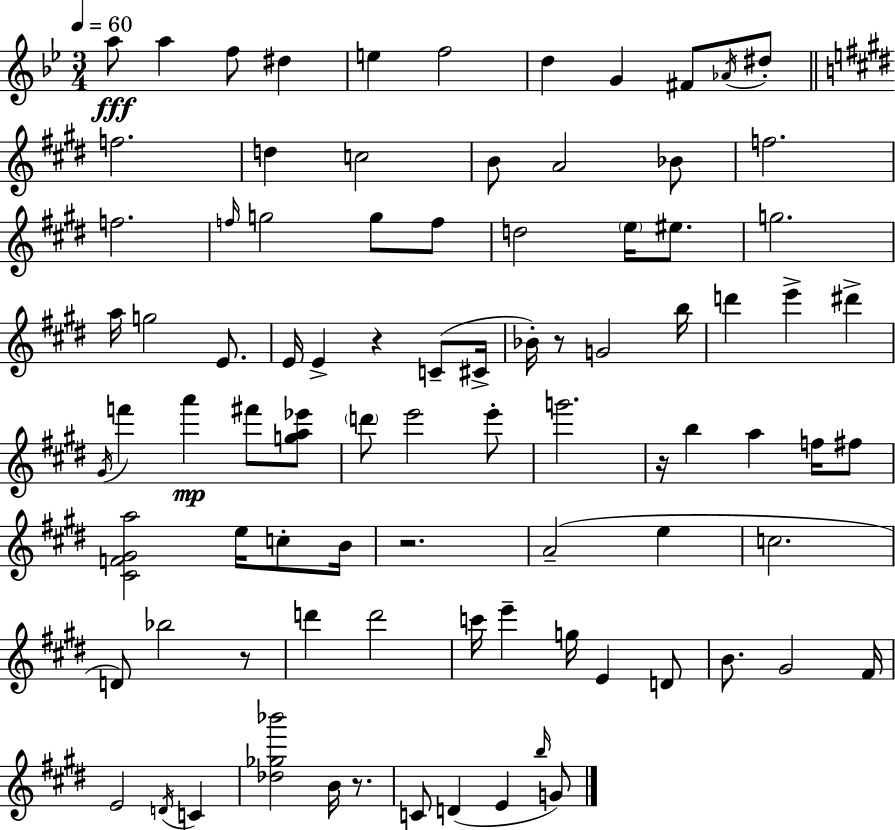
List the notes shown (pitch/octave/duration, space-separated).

A5/e A5/q F5/e D#5/q E5/q F5/h D5/q G4/q F#4/e {Ab4/s} D#5/e F5/h. D5/q C5/h B4/e A4/h Bb4/e F5/h. F5/h. {F5/s} G5/h G5/e F5/e D5/h E5/s E#5/e. G5/h. A5/s G5/h E4/e. E4/s E4/q R/q C4/e C#4/s Bb4/s R/e G4/h B5/s D6/q E6/q D#6/q {G#4/s} F6/q A6/q F#6/e [G5,A5,Eb6]/e D6/e E6/h E6/e G6/h. R/s B5/q A5/q F5/s F#5/e [C#4,F4,G#4,A5]/h E5/s C5/e B4/s R/h. A4/h E5/q C5/h. D4/e Bb5/h R/e D6/q D6/h C6/s E6/q G5/s E4/q D4/e B4/e. G#4/h F#4/s E4/h {D4/s} C4/q [Db5,Gb5,Bb6]/h B4/s R/e. C4/e D4/q E4/q {B5/s} G4/e